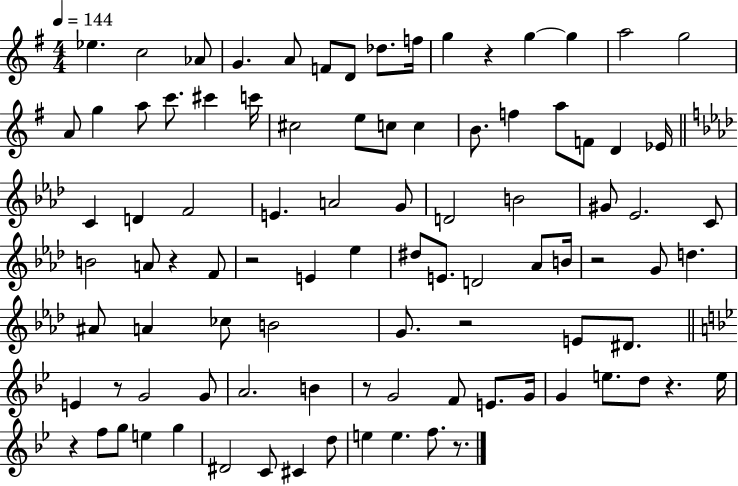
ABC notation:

X:1
T:
M:4/4
L:1/8
Q:1/4=144
K:G
_e3 c4 _A | G3 A =F D _d3/2 =f/2 | g2 z2 g2- g2 | a4 g4 |
A g2 a c'3/2 ^c'2 =c'/2 | ^c4 e =c =c2 | B3/2 =f2 a =F D2 _E/2 ||
K:Ab
C2 =D2 F4 | =E3 =A4 G | =D4 =B4 | ^G E6 C |
=B4 =A z2 F | z4 =E2 _e2 | ^d =E3/2 =D4 A =B/2 | z4 G =d3 |
^A =A2 _c =B4 | G3/2 z4 =E ^D3/2 ||
K:Gm
=E2 z G4 G | A6 =B2 | z G4 F =E3/2 G/2 | G2 =e3/2 d z3 =e/2 |
z2 f g =e2 g2 | ^D4 C ^C2 =d | =e2 =e3 f3/2 z3/2 |]